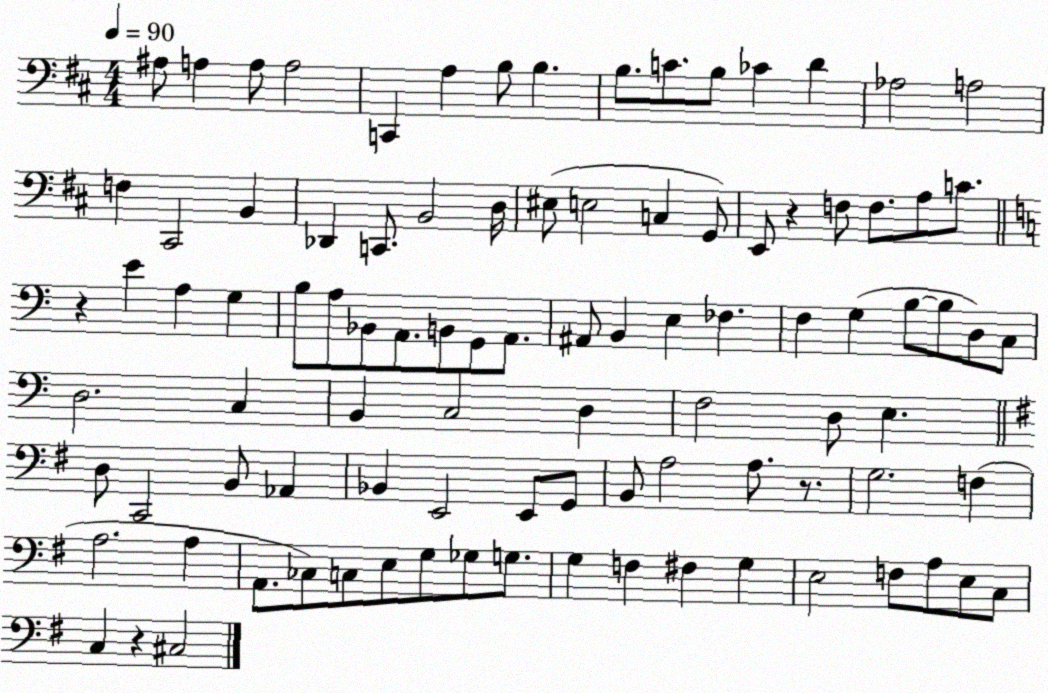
X:1
T:
M:4/4
L:1/8
Q:1/4=90
K:D clef=bass
^A, =A,2 =A, =A,4 | =C,,2 A,2 B, B,3 | B,3/2 =C3/2 B, _C2 D2 | _A,4 =A,4 |
=F,2 C,,4 B,,2 | _D,,2 =C,,3/2 B,,4 =D,/2 | (^E, =E,4 =C,2 G,,) | E,, z2 =F, =F,3/2 A, =C3/2 ||
K:Am clef=bass
z2 E2 A,2 G,2 | B, A, _B,, A,,3/2 =B,, G,, A,,3/2 | ^A,, B,,2 E,2 _F,3 | F,2 (G,2 B,- B, D,) C, |
D,6 C,2 | B,,2 C,4 D,2 | F,4 D, E,3 ||
K:Em clef=bass
D, C,,4 B,, _A,,2 | _B,,2 E,,4 E,, G,, | B,, A,4 A,3/2 z3/2 | G,6 (=F,2 |
A,6 A,2 | A,,3/2 _C,) =C, E, G, _G, =G,3/2 | G,2 =F,2 ^F,2 G,2 | E,4 =F, A, E, C, |
C,2 z2 ^C,4 |]